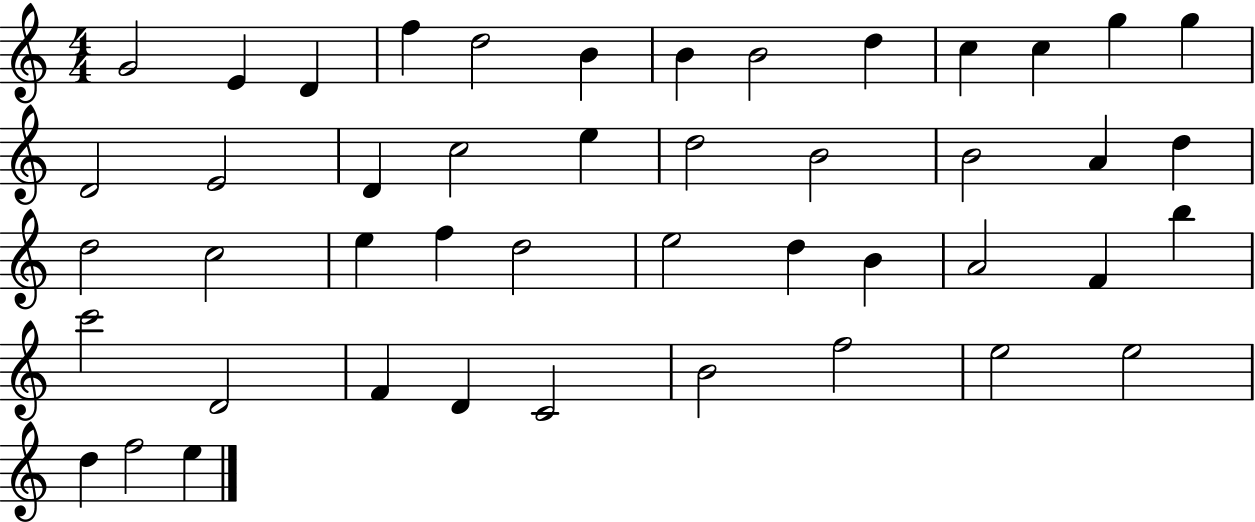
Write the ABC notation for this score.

X:1
T:
M:4/4
L:1/8
K:C
G4 E2 D2 | f2 d4 B2 | B2 B4 d2 | c2 c2 g2 g2 |
D4 E4 | D2 c4 e2 | d4 B4 | B4 A2 d2 |
d4 c4 | e2 f2 d4 | e4 d2 B2 | A4 F2 b2 |
c'4 D4 | F2 D2 C4 | B4 f4 | e4 e4 |
d2 f4 e2 |]